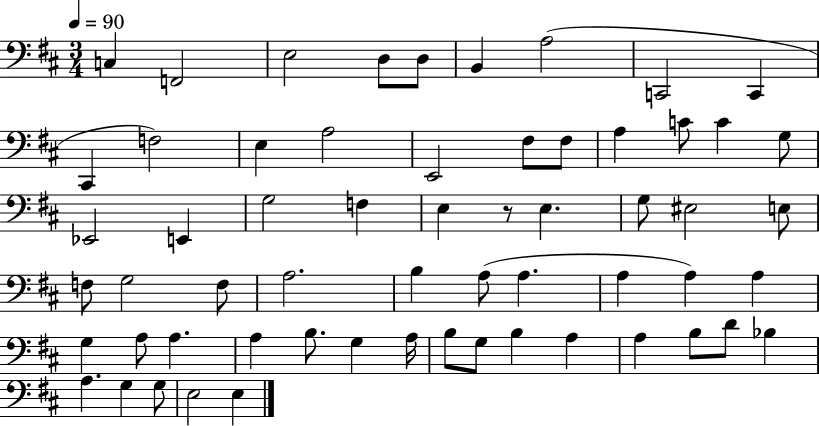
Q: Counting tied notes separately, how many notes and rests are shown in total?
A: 60